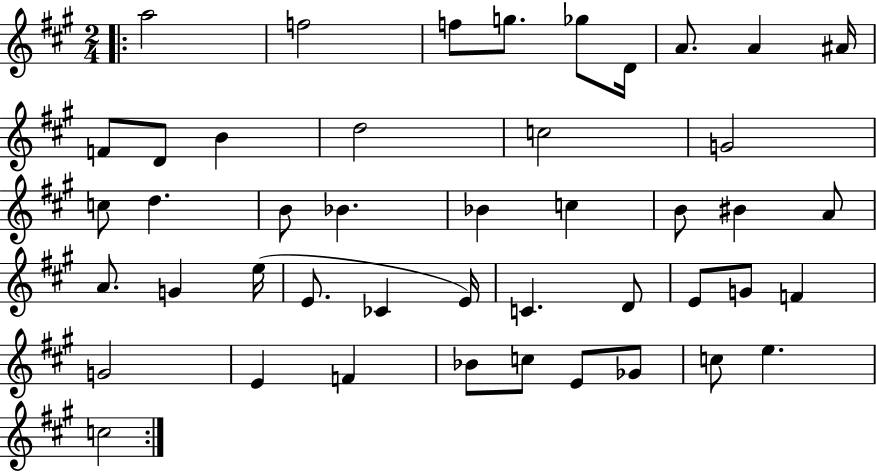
A5/h F5/h F5/e G5/e. Gb5/e D4/s A4/e. A4/q A#4/s F4/e D4/e B4/q D5/h C5/h G4/h C5/e D5/q. B4/e Bb4/q. Bb4/q C5/q B4/e B#4/q A4/e A4/e. G4/q E5/s E4/e. Cb4/q E4/s C4/q. D4/e E4/e G4/e F4/q G4/h E4/q F4/q Bb4/e C5/e E4/e Gb4/e C5/e E5/q. C5/h